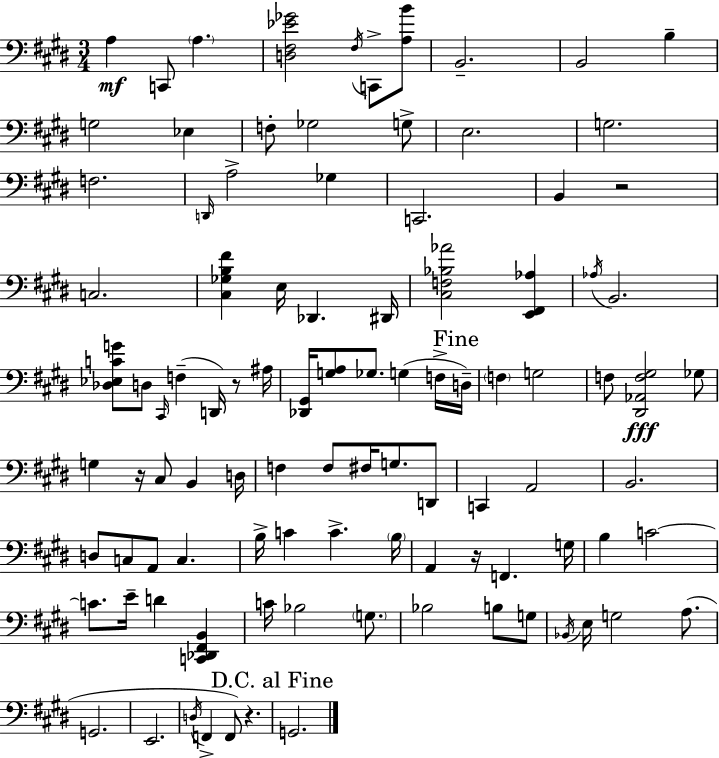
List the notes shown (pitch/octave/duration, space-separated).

A3/q C2/e A3/q. [D3,F#3,Eb4,Gb4]/h {F#3/s} C2/e [A3,B4]/e B2/h. B2/h B3/q G3/h Eb3/q F3/e Gb3/h G3/e E3/h. G3/h. F3/h. {D2/s} A3/h Gb3/q C2/h. B2/q R/h C3/h. [C#3,Gb3,B3,F#4]/q E3/s Db2/q. D#2/s [C#3,F3,Bb3,Ab4]/h [E2,F#2,Ab3]/q {Ab3/s} B2/h. [Db3,Eb3,C4,G4]/e D3/e {C#2/s} F3/q D2/s R/e A#3/s [Db2,G#2]/s [G3,A3]/e Gb3/e. G3/q F3/s D3/s F3/q G3/h F3/e [D#2,Ab2,F3,G#3]/h Gb3/e G3/q R/s C#3/e B2/q D3/s F3/q F3/e F#3/s G3/e. D2/e C2/q A2/h B2/h. D3/e C3/e A2/e C3/q. B3/s C4/q C4/q. B3/s A2/q R/s F2/q. G3/s B3/q C4/h C4/e. E4/s D4/q [C2,Db2,F#2,B2]/q C4/s Bb3/h G3/e. Bb3/h B3/e G3/e {Bb2/s} E3/s G3/h A3/e. G2/h. E2/h. {D3/s} F2/q F2/e R/q. G2/h.